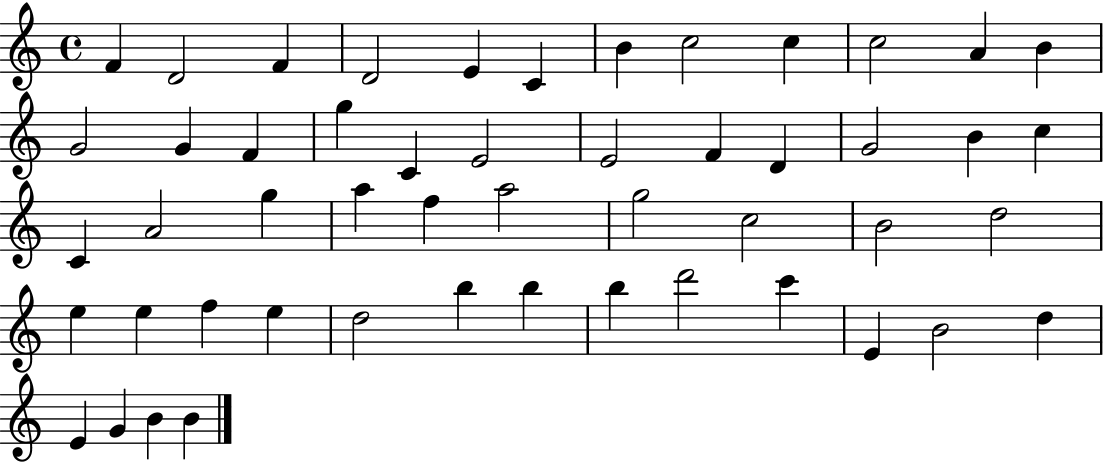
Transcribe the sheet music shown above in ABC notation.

X:1
T:
M:C
L:1/8
K:C
F2 D4 F2 | D4 E2 C2 | B2 c4 c2 | c4 A2 B2 |
G4 G2 F2 | g2 C2 E4 | E4 F2 D2 | G4 B2 c2 |
C2 A4 g2 | a2 f2 a4 | g4 c4 | B4 d4 |
e2 e2 f2 e2 | d4 b2 b2 | b2 d'4 c'2 | E2 B4 d2 |
E2 G2 B2 B2 |]